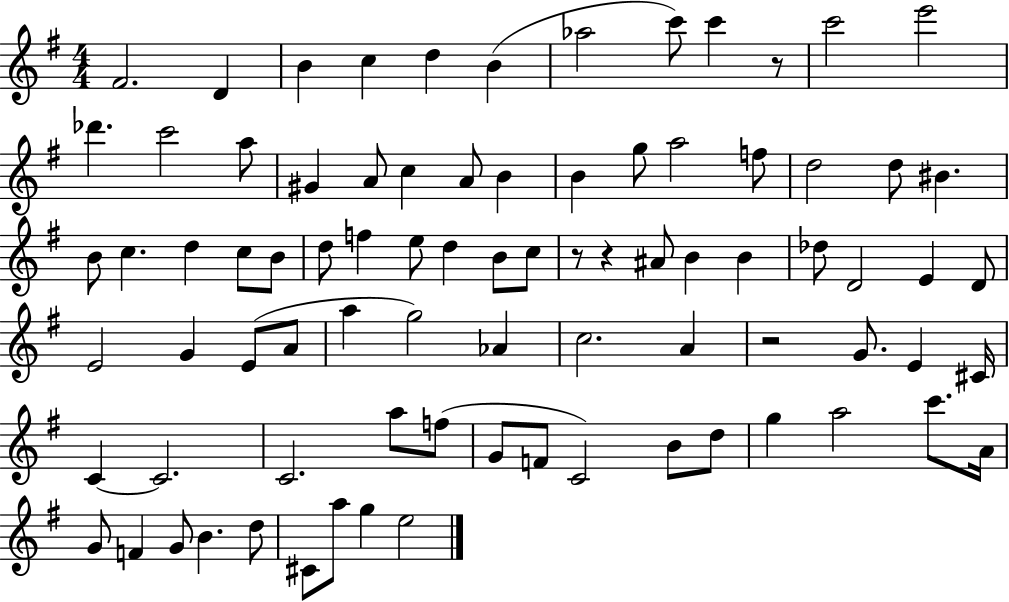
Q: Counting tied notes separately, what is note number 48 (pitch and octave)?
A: A4